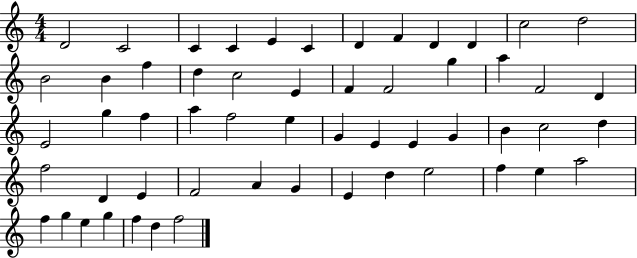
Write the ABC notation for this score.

X:1
T:
M:4/4
L:1/8
K:C
D4 C4 | C2 C2 E2 C2 | D2 F2 D2 D2 | c4 d4 |
B4 B2 f2 | d2 c4 E2 | F2 F4 g2 | a2 F4 D2 |
E4 g2 f2 | a2 f4 e2 | G2 E2 E2 G2 | B2 c4 d2 |
f4 D2 E2 | F4 A2 G2 | E2 d2 e4 | f2 e2 a4 |
f2 g2 e2 g2 | f2 d2 f4 |]